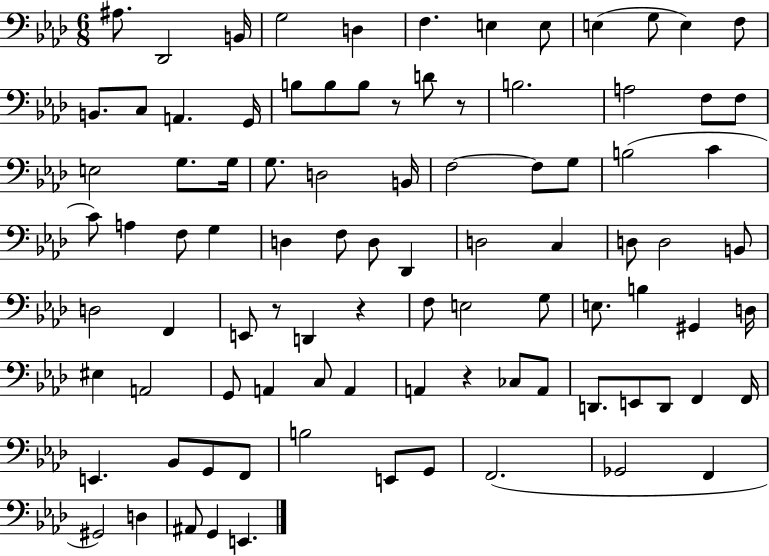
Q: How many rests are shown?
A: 5